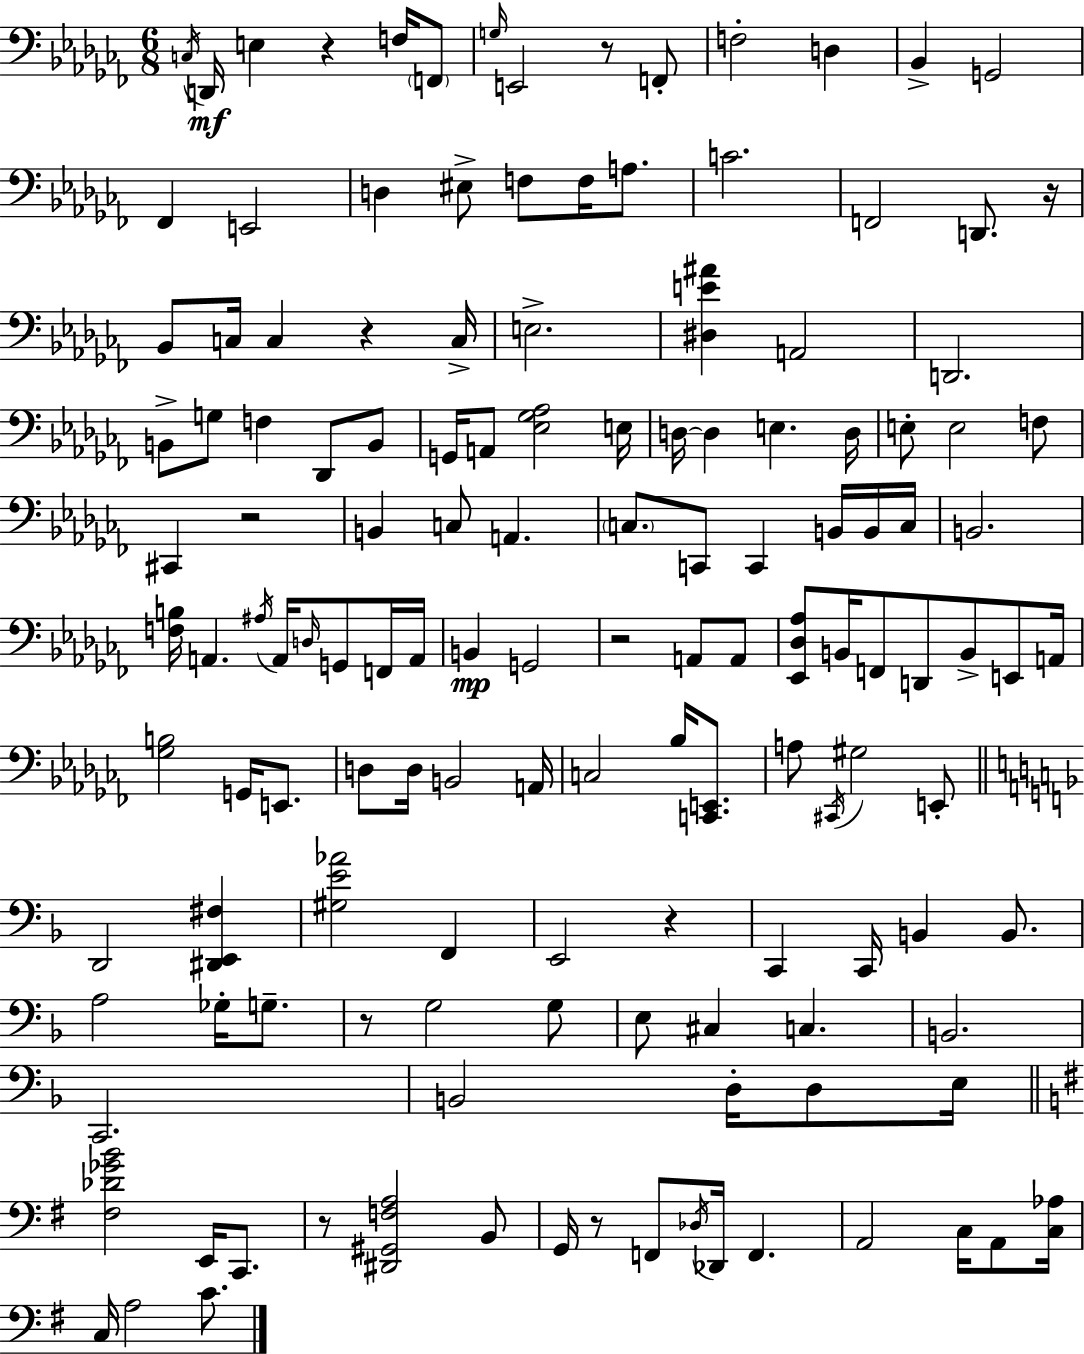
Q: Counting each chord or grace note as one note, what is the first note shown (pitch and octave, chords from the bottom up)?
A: C3